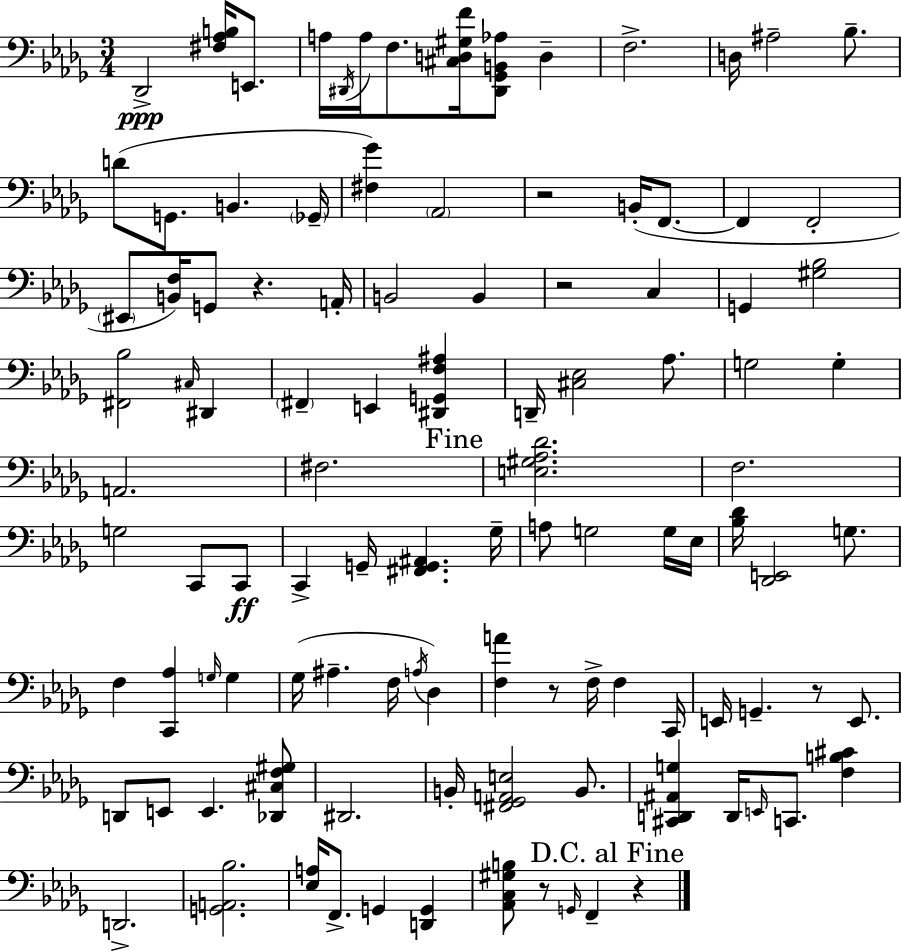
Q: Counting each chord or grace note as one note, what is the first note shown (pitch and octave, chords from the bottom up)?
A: Db2